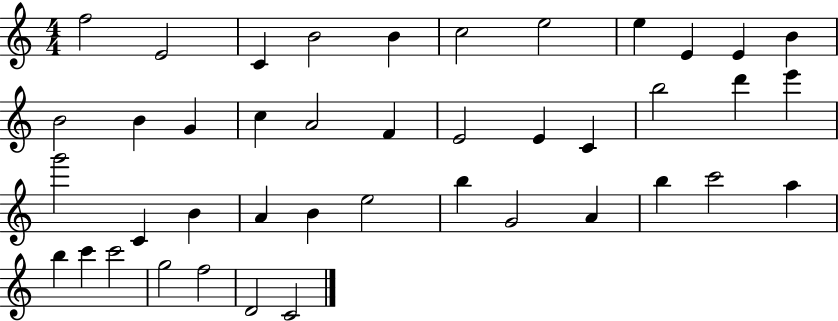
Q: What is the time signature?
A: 4/4